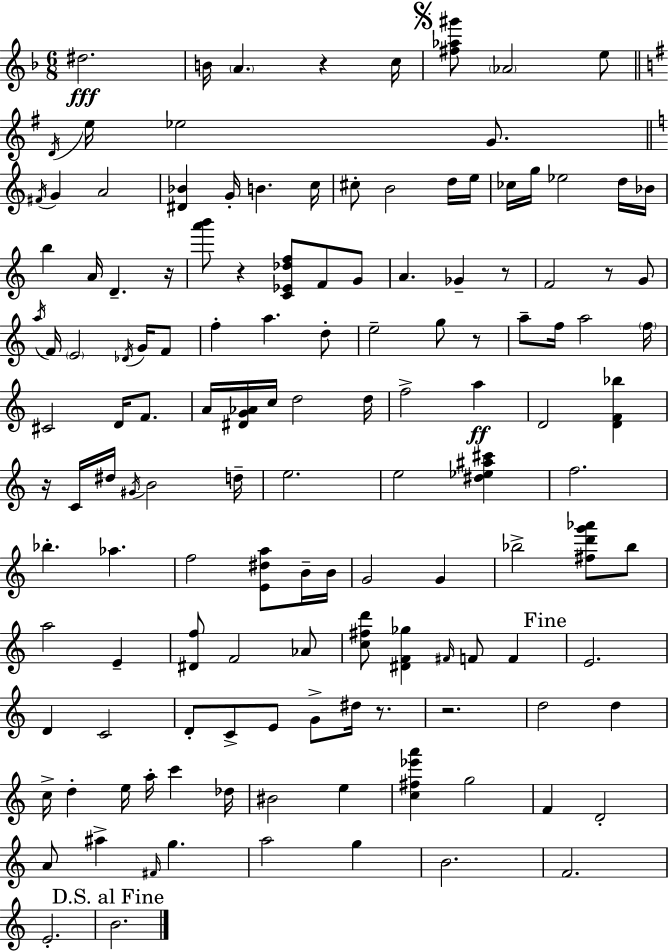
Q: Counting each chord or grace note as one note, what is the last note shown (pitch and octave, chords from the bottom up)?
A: B4